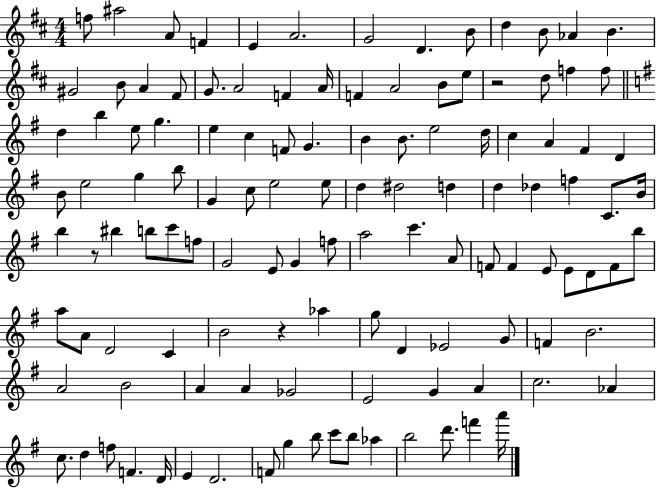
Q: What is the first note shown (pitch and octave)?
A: F5